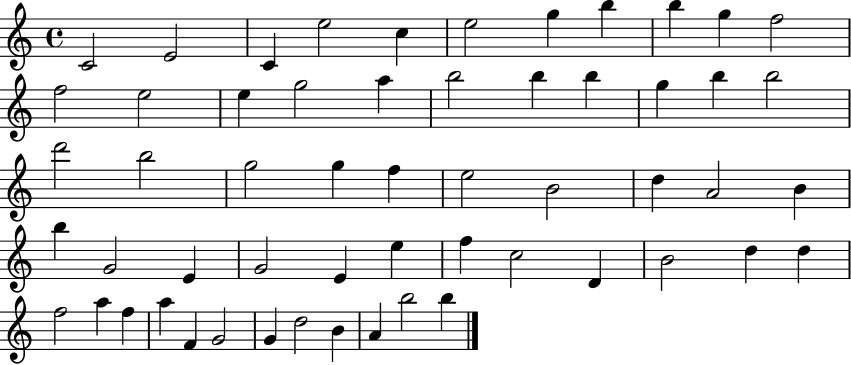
C4/h E4/h C4/q E5/h C5/q E5/h G5/q B5/q B5/q G5/q F5/h F5/h E5/h E5/q G5/h A5/q B5/h B5/q B5/q G5/q B5/q B5/h D6/h B5/h G5/h G5/q F5/q E5/h B4/h D5/q A4/h B4/q B5/q G4/h E4/q G4/h E4/q E5/q F5/q C5/h D4/q B4/h D5/q D5/q F5/h A5/q F5/q A5/q F4/q G4/h G4/q D5/h B4/q A4/q B5/h B5/q